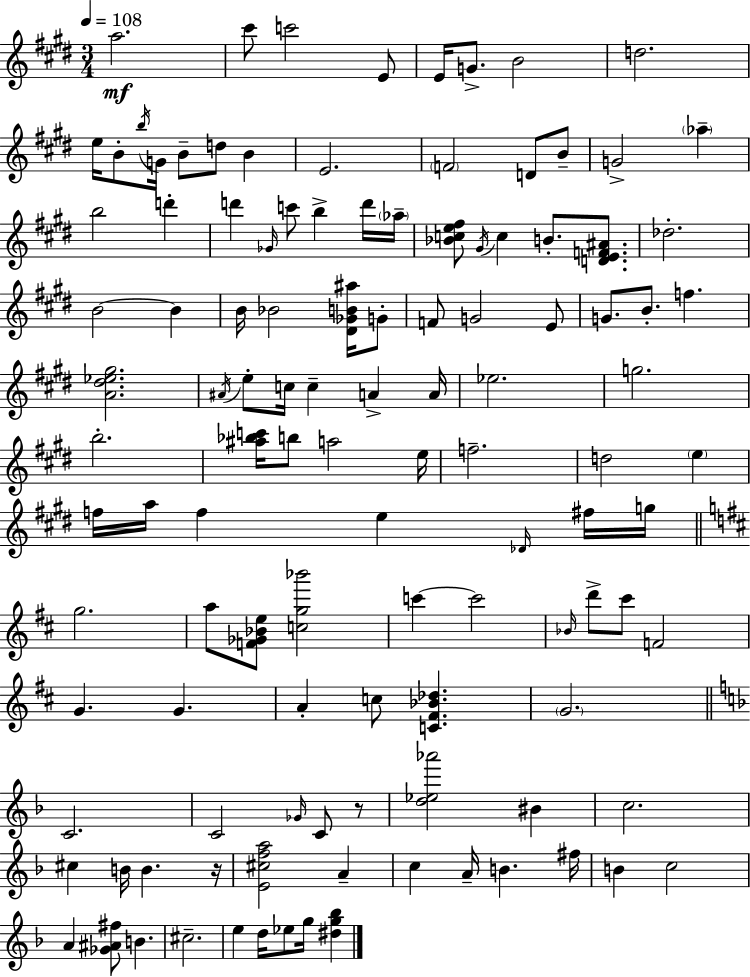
X:1
T:
M:3/4
L:1/8
Q:1/4=108
K:E
!mf!a6 | c' =c'4 E | E/2 !accent!=G3/2 B4 | =d6 |
e/2 .B {/b/2} =G/2 !tenuto!B =d B2 | E6 | =F4 =D !tenuto!B | !accent!=G4 !tenuto!_a2 |
b4 .=d'2 | =d'2 {_G/2} =c' !accent!b2 =d'/2 !tenuto!_a/2 | [_B=cef] {/G/2} =c2 .=B3/2 [=DE=F^A]3/2 | ._d6 |
B4- B2 | B/2 _B4 [D_G=B^a]/2 .=G | =F =G4 E | =G3/2 .B3/2 =f3 |
[Ad_eg]6 | {/^A/2} .e =c/2 !tenuto!=c2 !accent!=A2 =A/2 | _e6 | =g6 |
.b6 | [^a_b=c']/2 =b =a4 e/2 | !tenuto!=f6 | =d4 e2 |
=f/2 a/2 =f2 e2 {_D/2} ^f/2 =g/2 ||
K:D
g6 | a [=F_G_Be] [=c=g_b']4 | =c'2- =c'4 | {_B/2} !accent!d' c' =F4 |
G3 G3 | .A2 =c [=CF_B_d]3 | G6 ||
K:F
C6 | C4 {_G/2} C z | [d_e_a']4 ^B2 | c6 |
^c2 =B/2 =B3 z/2 | [E^cfa]4 !tenuto!A2 | c2 !tenuto!A/2 =B3 ^f/2 | =B2 c4 |
A2 [_G^A^f] =B3 | !tenuto!^c6 | e2 d/2 _e g/2 [^dgb]2 |]